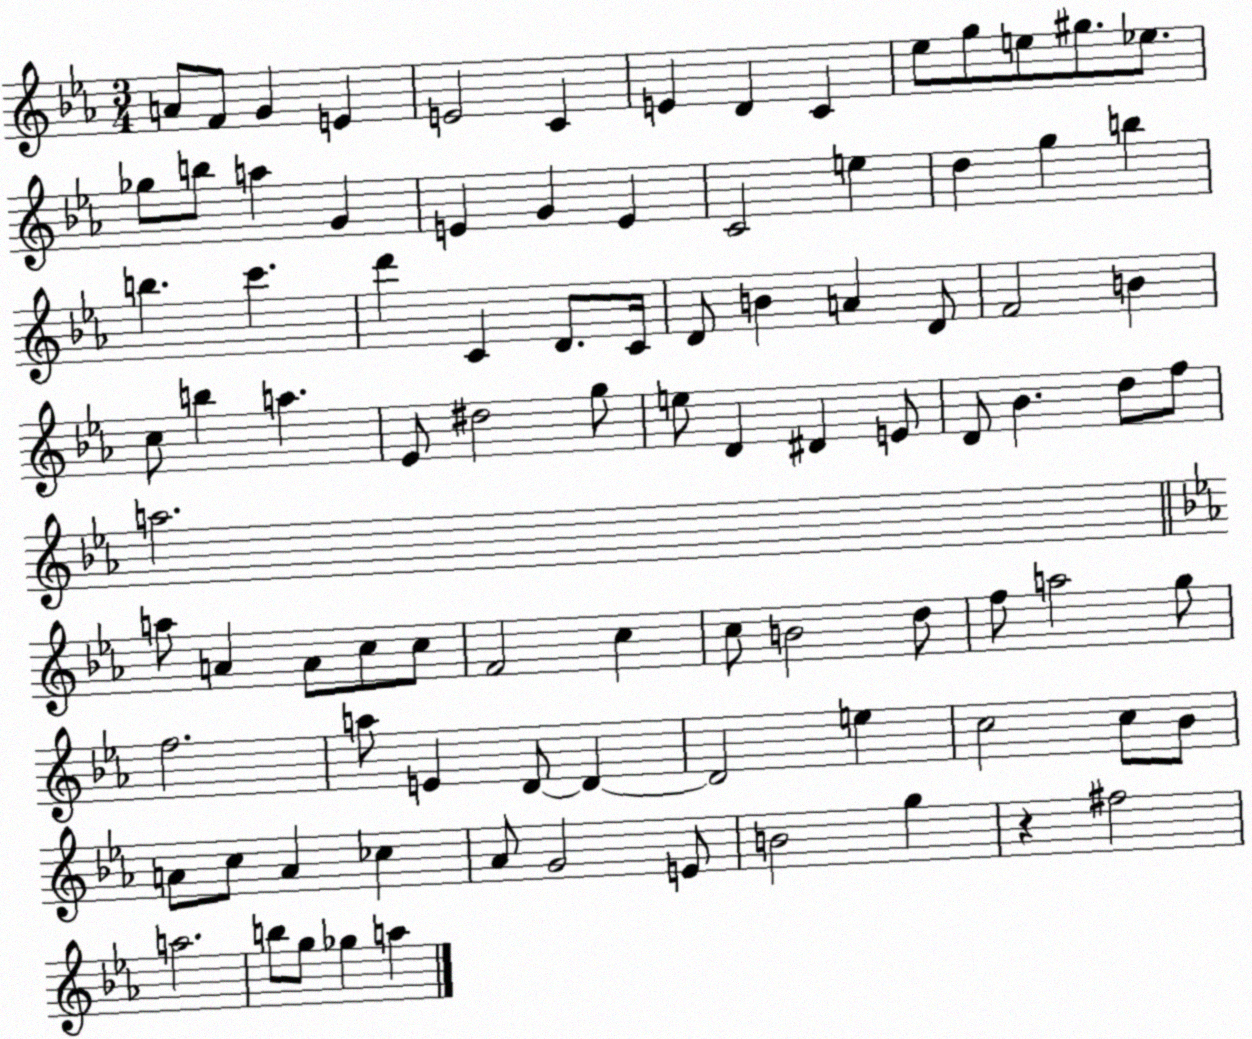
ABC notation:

X:1
T:
M:3/4
L:1/8
K:Eb
=A F G2 =E2 | =E4 C2 | =E2 D2 C2 | e g =e ^g3/2 _e3/2 |
_g =b =a2 =G2 | =E2 G2 =E2 | C4 =e2 | d2 g2 =b2 |
=b3 c'3 | d'2 C2 D3/2 C/2 | D =B2 =A2 D | F4 =B2 |
c =b2 =a3 | E ^d4 g | =e D2 ^D2 =E | D B3 d f |
=a6 ||
K:Cm
=a =A2 =A c c | F4 c2 | c =B4 d | f =a4 g |
f6 | =a =E2 D- D2- | D4 =e2 | c4 c B |
=A c =A2 _c2 | A G4 =E | =B4 g2 | z2 ^f4 |
=a6 | =b g _g2 =a2 |]